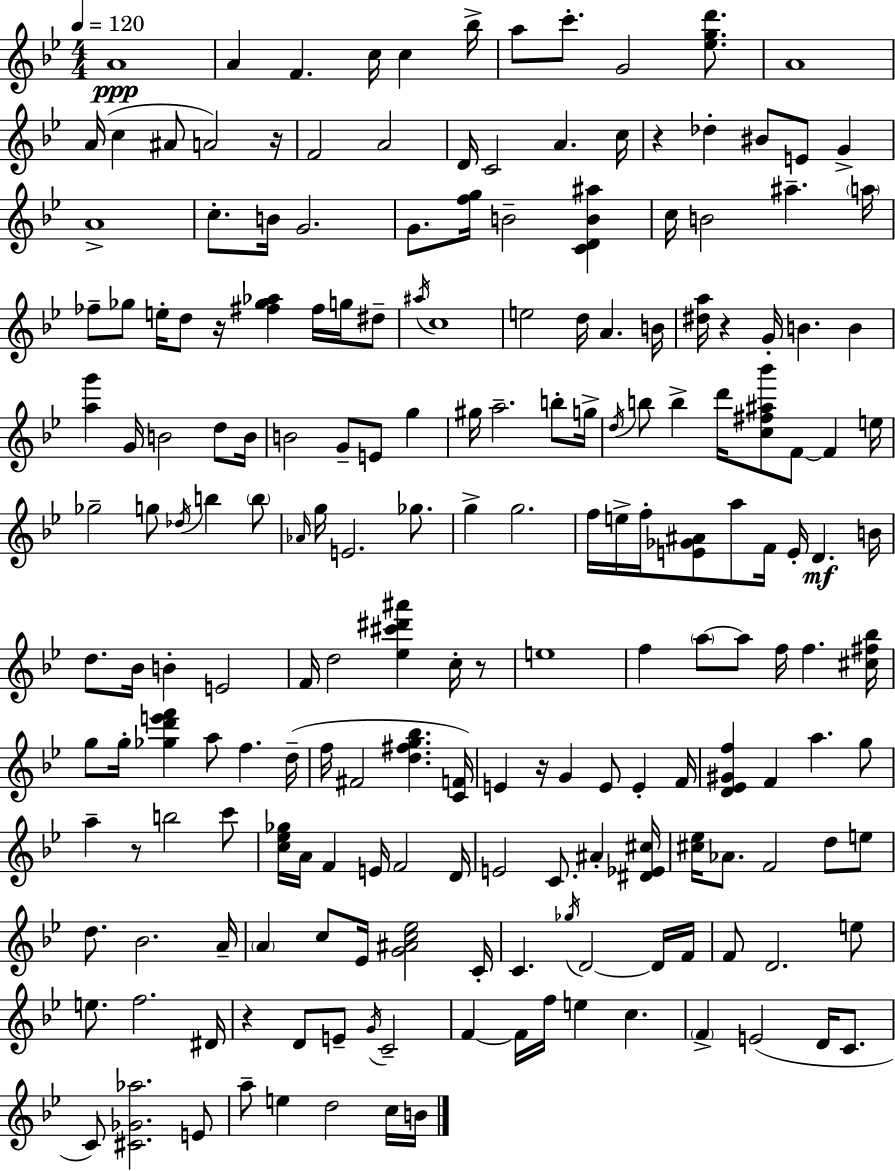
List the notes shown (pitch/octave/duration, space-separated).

A4/w A4/q F4/q. C5/s C5/q Bb5/s A5/e C6/e. G4/h [Eb5,G5,D6]/e. A4/w A4/s C5/q A#4/e A4/h R/s F4/h A4/h D4/s C4/h A4/q. C5/s R/q Db5/q B#4/e E4/e G4/q A4/w C5/e. B4/s G4/h. G4/e. [F5,G5]/s B4/h [C4,D4,B4,A#5]/q C5/s B4/h A#5/q. A5/s Fb5/e Gb5/e E5/s D5/e R/s [F#5,Gb5,Ab5]/q F#5/s G5/s D#5/e {A#5/s} C5/w E5/h D5/s A4/q. B4/s [D#5,A5]/s R/q G4/s B4/q. B4/q [A5,G6]/q G4/s B4/h D5/e B4/s B4/h G4/e E4/e G5/q G#5/s A5/h. B5/e G5/s {D5/s} B5/e B5/q D6/s [C5,F#5,A#5,Bb6]/e F4/e F4/q E5/s Gb5/h G5/e {Db5/s} B5/q B5/e {Ab4/s} G5/s E4/h. Gb5/e. G5/q G5/h. F5/s E5/s F5/s [E4,Gb4,A#4]/e A5/e F4/s E4/s D4/q. B4/s D5/e. Bb4/s B4/q E4/h F4/s D5/h [Eb5,C#6,D#6,A#6]/q C5/s R/e E5/w F5/q A5/e A5/e F5/s F5/q. [C#5,F#5,Bb5]/s G5/e G5/s [Gb5,D6,E6,F6]/q A5/e F5/q. D5/s F5/s F#4/h [D5,F#5,G5,Bb5]/q. [C4,F4]/s E4/q R/s G4/q E4/e E4/q F4/s [D4,Eb4,G#4,F5]/q F4/q A5/q. G5/e A5/q R/e B5/h C6/e [C5,Eb5,Gb5]/s A4/s F4/q E4/s F4/h D4/s E4/h C4/e. A#4/q [D#4,Eb4,C#5]/s [C#5,Eb5]/s Ab4/e. F4/h D5/e E5/e D5/e. Bb4/h. A4/s A4/q C5/e Eb4/s [G4,A#4,C5,Eb5]/h C4/s C4/q. {Gb5/s} D4/h D4/s F4/s F4/e D4/h. E5/e E5/e. F5/h. D#4/s R/q D4/e E4/e {G4/s} C4/h F4/q F4/s F5/s E5/q C5/q. F4/q E4/h D4/s C4/e. C4/e [C#4,Gb4,Ab5]/h. E4/e A5/e E5/q D5/h C5/s B4/s